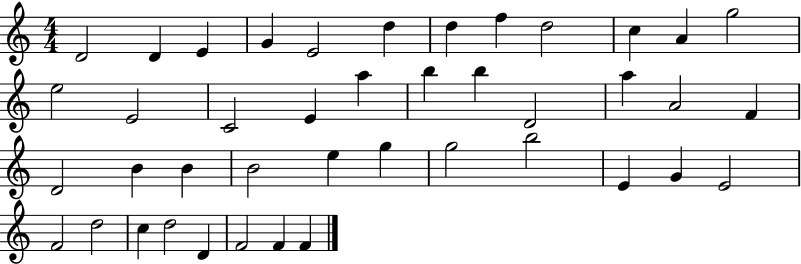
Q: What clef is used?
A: treble